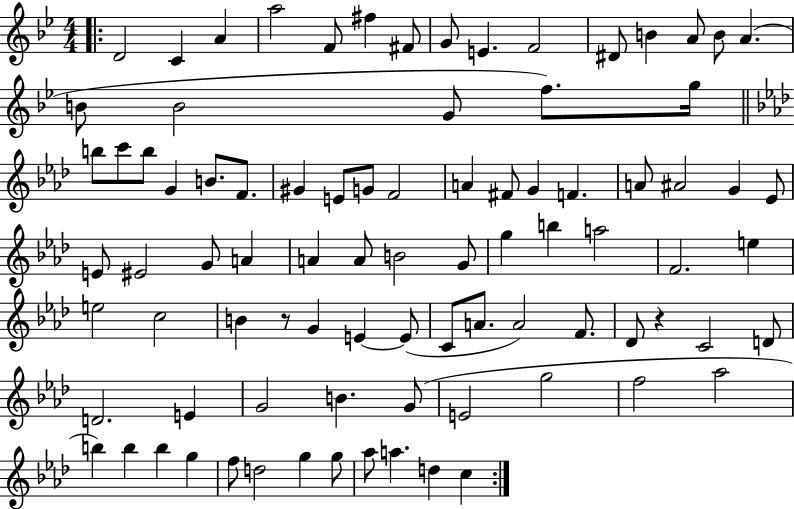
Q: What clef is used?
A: treble